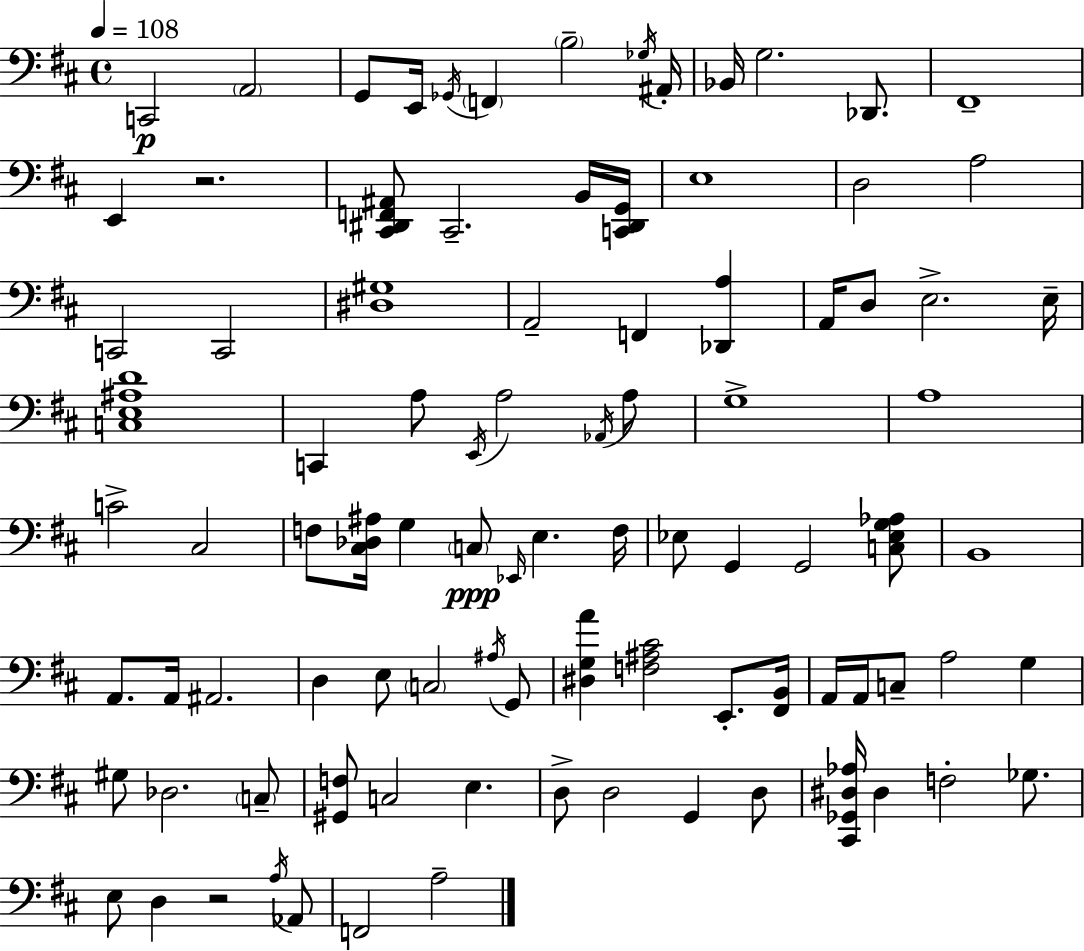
X:1
T:
M:C
L:1/8
Q:1/4=108
K:D clef=bass
!p!=C,,4 A,,4 | G,, E,,/2 {/_G,,/2} =F,,2 !tenuto!B,4 {/_G,/2} .^A,,/2 | _B,,/2 G,6 _D,,3/2 | !tenuto!F,,8 |
E,,2 z6 | [C,,^D,,=F,,^A,,] !tenuto!C,,6 B,,/2 [=C,,^D,,G,,]/2 | E,8 | D,4 A,4 |
=C,,4 =C,,4 | [^D,^G,]8 | !tenuto!A,,4 =F,,2 [_D,,A,]2 | A,,/2 D, !accent!E,6 !tenuto!E,/2 |
[=C,E,^A,D]8 | =C,,2 A, {/E,,/2} A,4 {/_A,,/2} =A, | !accent!G,8 | A,8 |
!accent!=C4 ^C,4 | =F, [C,_D,^A,]/2 G,2 !ppp!=C, {_E,,/2} =E,3 =F,/2 | _E, G,,2 G,,4 [=C,_E,G,_A,] | B,,8 |
A,,3/2 A,,/2 ^A,,6 | D,2 E, =C,4 {/^A,/2} G,, | [^D,G,A]2 [=F,^A,C]4 .E,,3/2 [^F,,B,,]/2 | A,,/2 A,,/2 !tenuto!=C, A,4 G,2 |
^G, _D,6 !tenuto!=C, | [^G,,=F,] =C,4 E,3 | !accent!D, D,4 G,,2 D, | [C,,_G,,^D,_A,]/2 ^D,2 .=F,4 _G,3/2 |
E, D,2 z4 {/A,/2} _A,, | =F,,4 !tenuto!A,4 |]